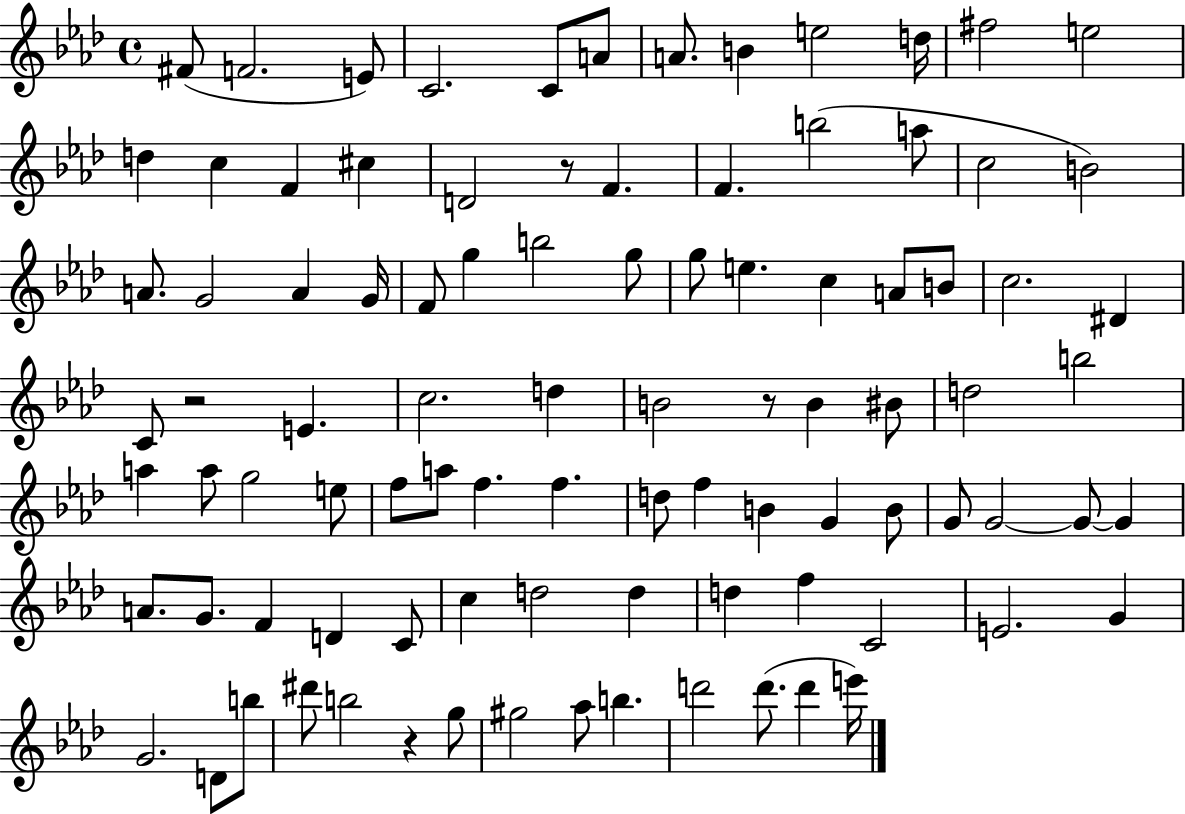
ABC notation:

X:1
T:
M:C
L:1/8
K:Ab
(^F =F6 =E) | C6 C =A | =A3/2 =B2 =e4 =d/2 | ^f4 =e4 |
=d2 c2 F2 ^c2 | =D4 z F3 | F3 (=b4 =a | c4 =B4) |
=A3/2 G4 =A2 G/2 | F g2 =b4 g | g =e3 c2 =A =B | c6 ^D2 |
C z4 =E3 | c6 =d2 | =B4 z =B2 ^B | =d4 =b4 |
=a2 =a g4 =e | f =a f3 f3 | =d f2 =B2 G2 =B | G G4- G- G2 |
=A3/2 G3/2 F2 =D2 C | c2 =d4 =d2 | =d2 f2 C4 | =E6 G2 |
G6 =D =b | ^d' =b4 z2 g | ^g4 a =b3 | =d'4 (=d'3/2 =d'2 =e'/2) |]